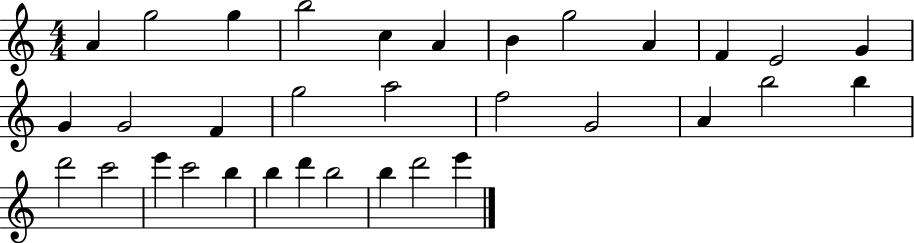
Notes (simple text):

A4/q G5/h G5/q B5/h C5/q A4/q B4/q G5/h A4/q F4/q E4/h G4/q G4/q G4/h F4/q G5/h A5/h F5/h G4/h A4/q B5/h B5/q D6/h C6/h E6/q C6/h B5/q B5/q D6/q B5/h B5/q D6/h E6/q